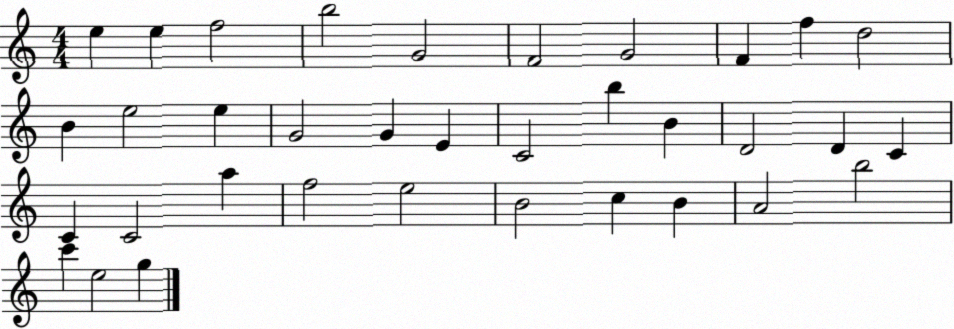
X:1
T:
M:4/4
L:1/8
K:C
e2 e2 f4 | b4 G4 | F4 G4 | F2 f2 d4 |
B2 e4 e2 | G4 G2 E2 | C4 b2 B2 | D4 D2 C2 |
C2 C4 a2 | f4 e4 | B4 c2 B2 | A4 b4 |
c'2 e4 g2 |]